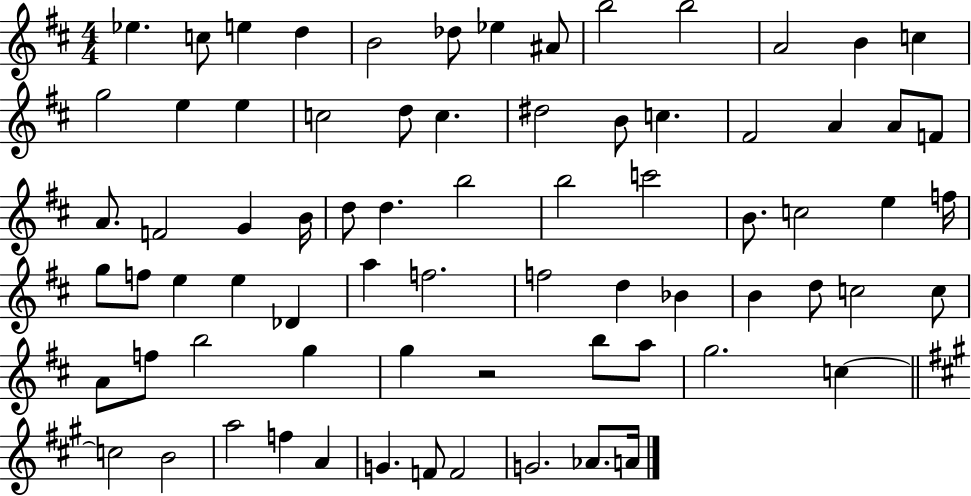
Eb5/q. C5/e E5/q D5/q B4/h Db5/e Eb5/q A#4/e B5/h B5/h A4/h B4/q C5/q G5/h E5/q E5/q C5/h D5/e C5/q. D#5/h B4/e C5/q. F#4/h A4/q A4/e F4/e A4/e. F4/h G4/q B4/s D5/e D5/q. B5/h B5/h C6/h B4/e. C5/h E5/q F5/s G5/e F5/e E5/q E5/q Db4/q A5/q F5/h. F5/h D5/q Bb4/q B4/q D5/e C5/h C5/e A4/e F5/e B5/h G5/q G5/q R/h B5/e A5/e G5/h. C5/q C5/h B4/h A5/h F5/q A4/q G4/q. F4/e F4/h G4/h. Ab4/e. A4/s